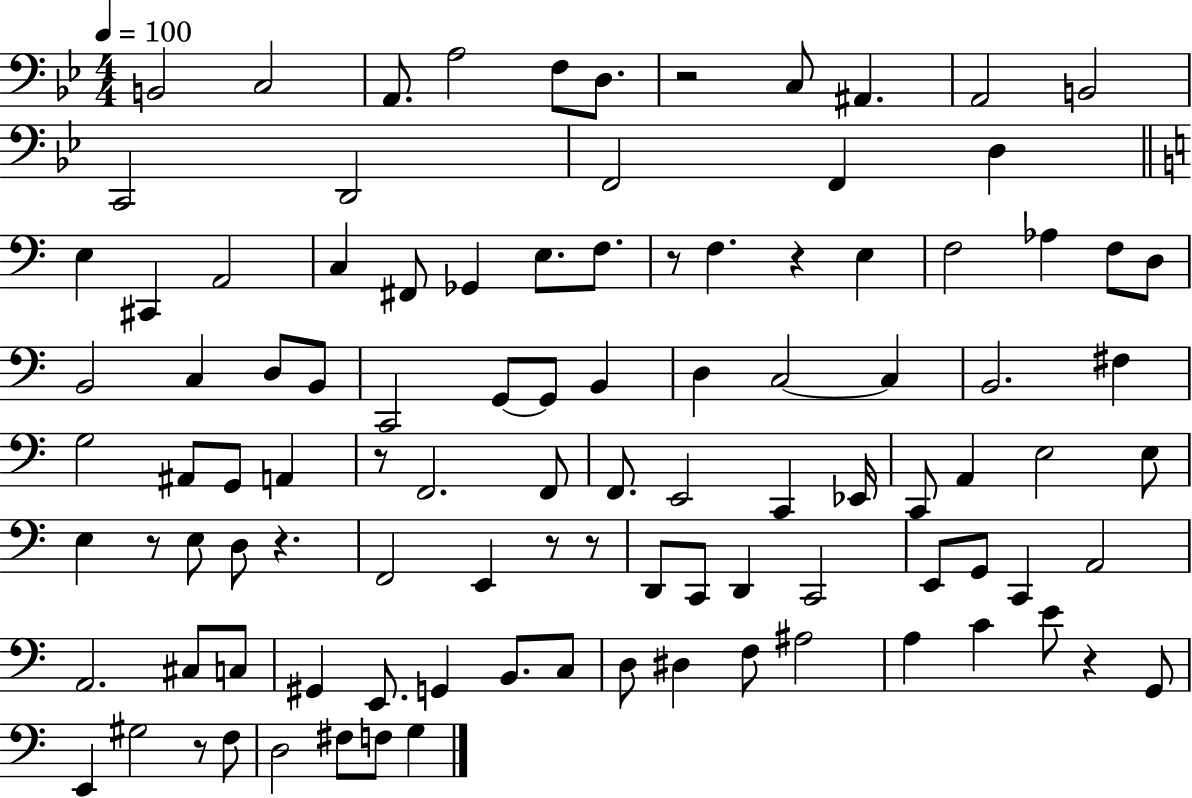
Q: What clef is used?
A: bass